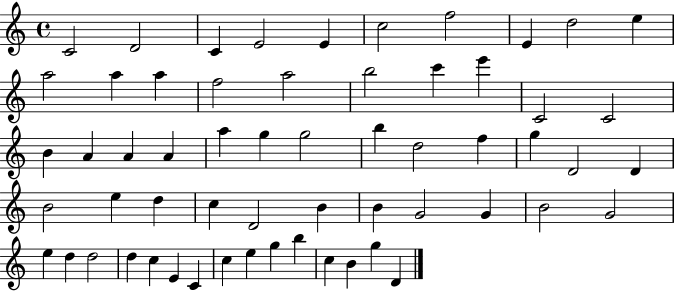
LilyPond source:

{
  \clef treble
  \time 4/4
  \defaultTimeSignature
  \key c \major
  c'2 d'2 | c'4 e'2 e'4 | c''2 f''2 | e'4 d''2 e''4 | \break a''2 a''4 a''4 | f''2 a''2 | b''2 c'''4 e'''4 | c'2 c'2 | \break b'4 a'4 a'4 a'4 | a''4 g''4 g''2 | b''4 d''2 f''4 | g''4 d'2 d'4 | \break b'2 e''4 d''4 | c''4 d'2 b'4 | b'4 g'2 g'4 | b'2 g'2 | \break e''4 d''4 d''2 | d''4 c''4 e'4 c'4 | c''4 e''4 g''4 b''4 | c''4 b'4 g''4 d'4 | \break \bar "|."
}